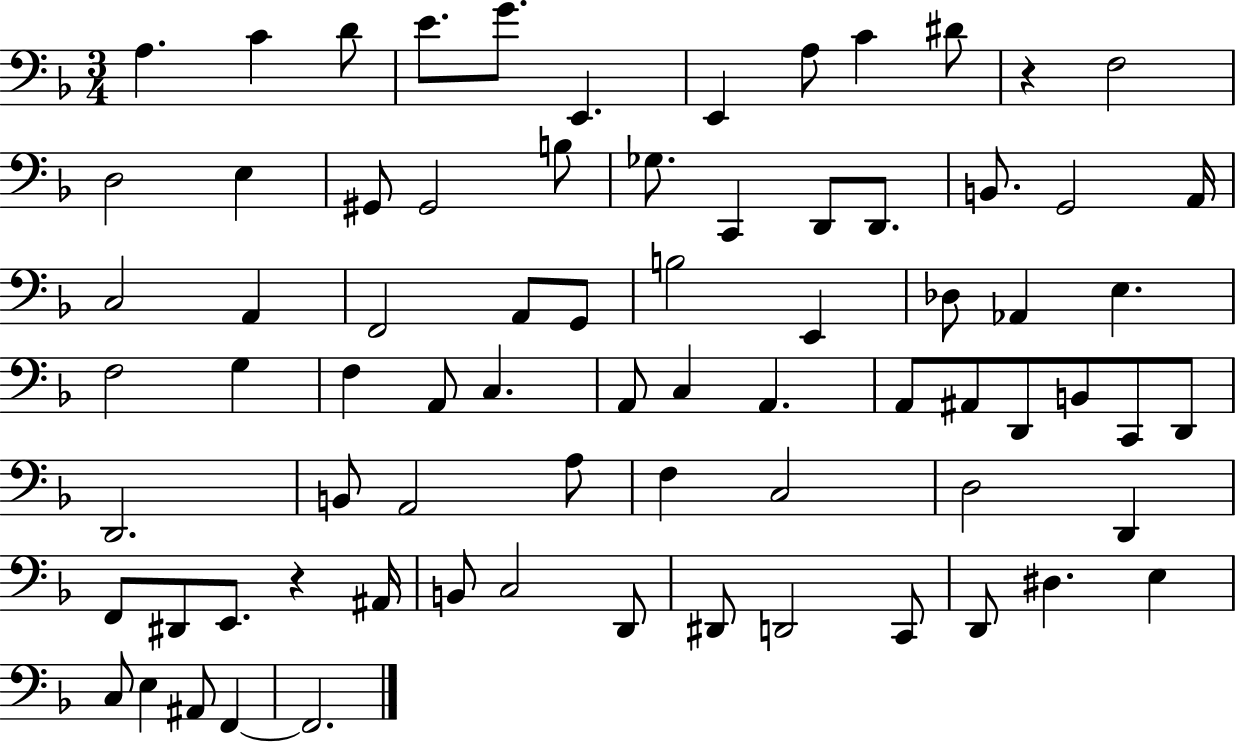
A3/q. C4/q D4/e E4/e. G4/e. E2/q. E2/q A3/e C4/q D#4/e R/q F3/h D3/h E3/q G#2/e G#2/h B3/e Gb3/e. C2/q D2/e D2/e. B2/e. G2/h A2/s C3/h A2/q F2/h A2/e G2/e B3/h E2/q Db3/e Ab2/q E3/q. F3/h G3/q F3/q A2/e C3/q. A2/e C3/q A2/q. A2/e A#2/e D2/e B2/e C2/e D2/e D2/h. B2/e A2/h A3/e F3/q C3/h D3/h D2/q F2/e D#2/e E2/e. R/q A#2/s B2/e C3/h D2/e D#2/e D2/h C2/e D2/e D#3/q. E3/q C3/e E3/q A#2/e F2/q F2/h.